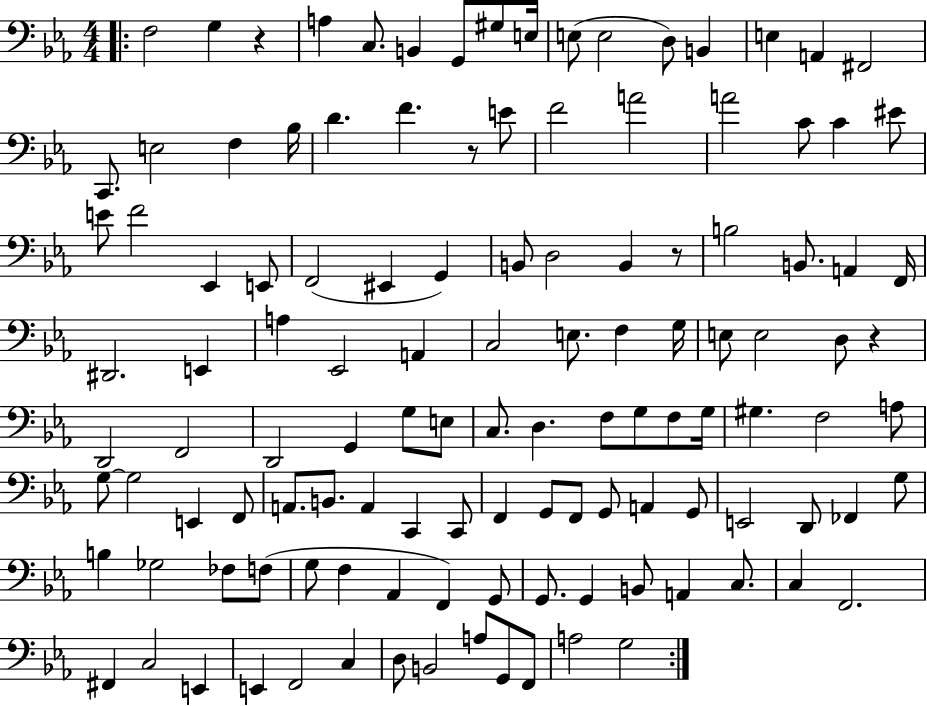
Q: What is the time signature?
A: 4/4